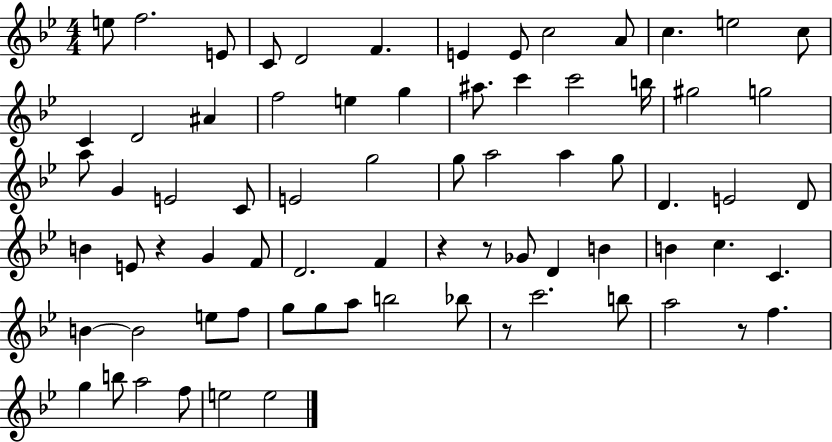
{
  \clef treble
  \numericTimeSignature
  \time 4/4
  \key bes \major
  e''8 f''2. e'8 | c'8 d'2 f'4. | e'4 e'8 c''2 a'8 | c''4. e''2 c''8 | \break c'4 d'2 ais'4 | f''2 e''4 g''4 | ais''8. c'''4 c'''2 b''16 | gis''2 g''2 | \break a''8 g'4 e'2 c'8 | e'2 g''2 | g''8 a''2 a''4 g''8 | d'4. e'2 d'8 | \break b'4 e'8 r4 g'4 f'8 | d'2. f'4 | r4 r8 ges'8 d'4 b'4 | b'4 c''4. c'4. | \break b'4~ b'2 e''8 f''8 | g''8 g''8 a''8 b''2 bes''8 | r8 c'''2. b''8 | a''2 r8 f''4. | \break g''4 b''8 a''2 f''8 | e''2 e''2 | \bar "|."
}